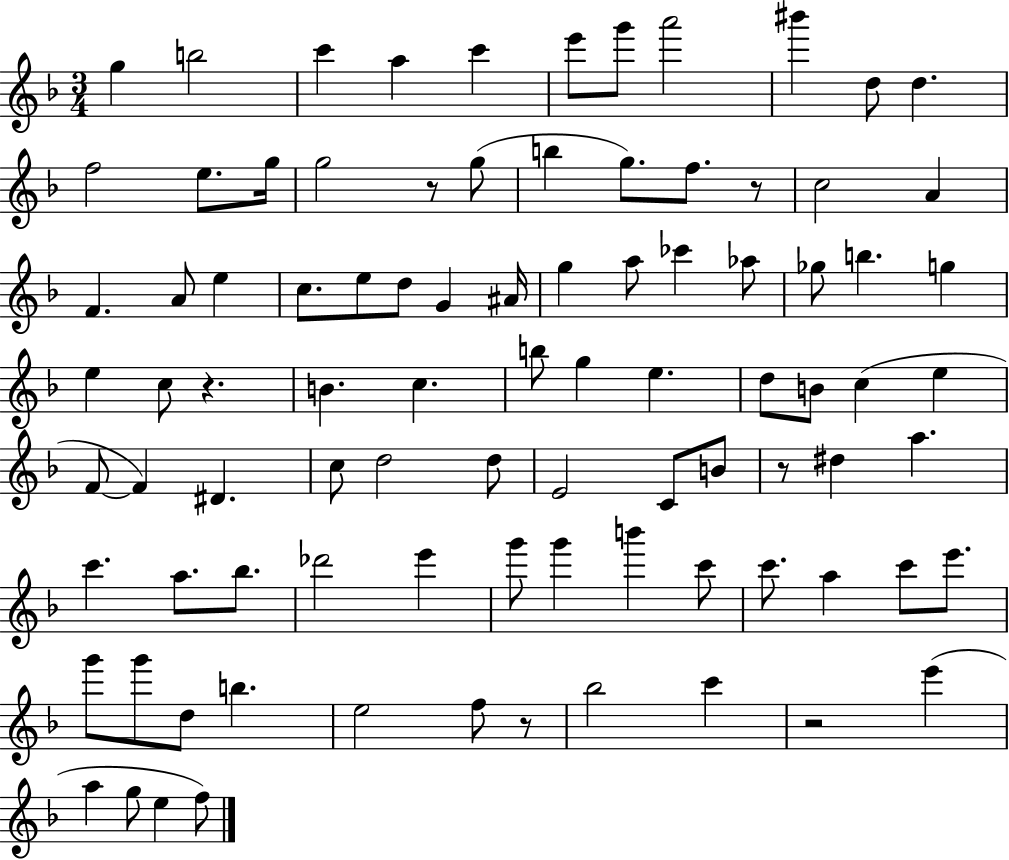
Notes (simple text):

G5/q B5/h C6/q A5/q C6/q E6/e G6/e A6/h B#6/q D5/e D5/q. F5/h E5/e. G5/s G5/h R/e G5/e B5/q G5/e. F5/e. R/e C5/h A4/q F4/q. A4/e E5/q C5/e. E5/e D5/e G4/q A#4/s G5/q A5/e Cb6/q Ab5/e Gb5/e B5/q. G5/q E5/q C5/e R/q. B4/q. C5/q. B5/e G5/q E5/q. D5/e B4/e C5/q E5/q F4/e F4/q D#4/q. C5/e D5/h D5/e E4/h C4/e B4/e R/e D#5/q A5/q. C6/q. A5/e. Bb5/e. Db6/h E6/q G6/e G6/q B6/q C6/e C6/e. A5/q C6/e E6/e. G6/e G6/e D5/e B5/q. E5/h F5/e R/e Bb5/h C6/q R/h E6/q A5/q G5/e E5/q F5/e